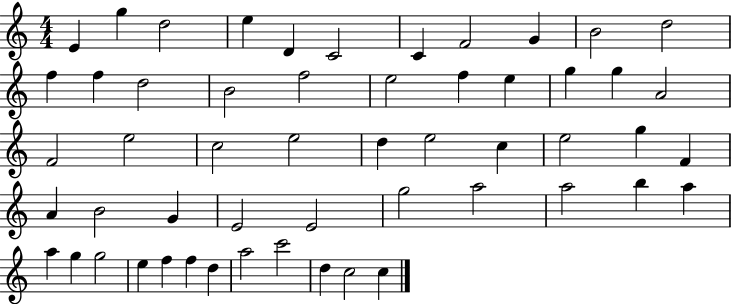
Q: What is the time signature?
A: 4/4